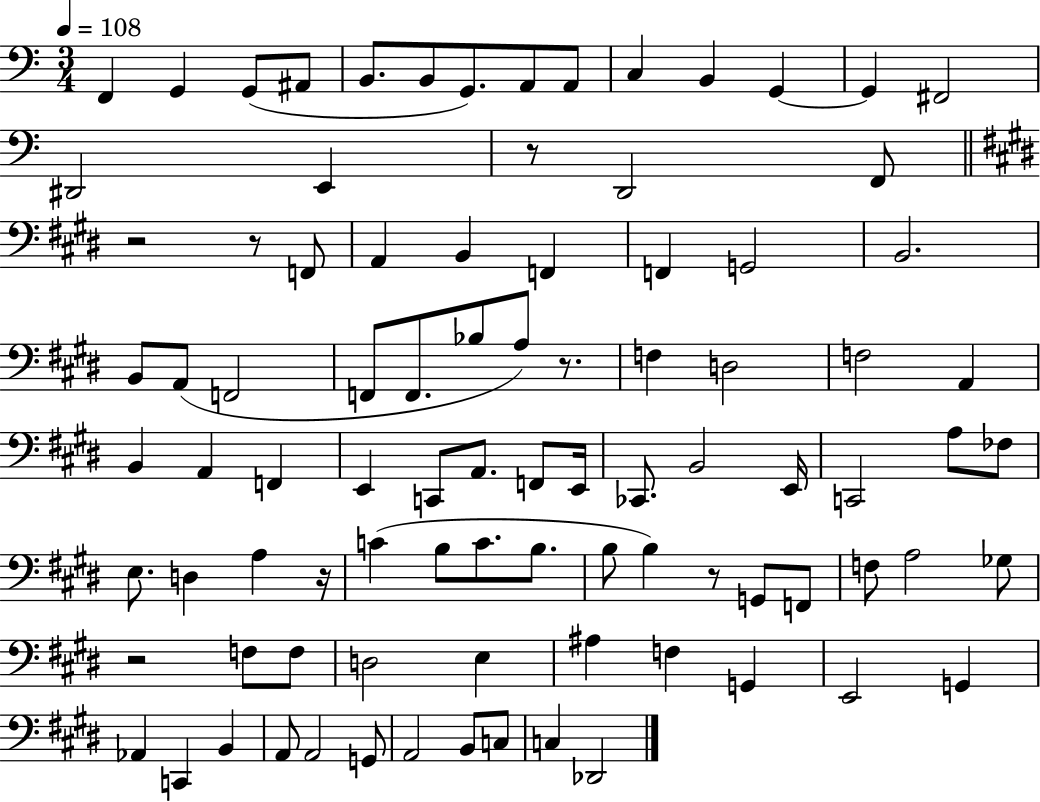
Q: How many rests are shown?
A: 7